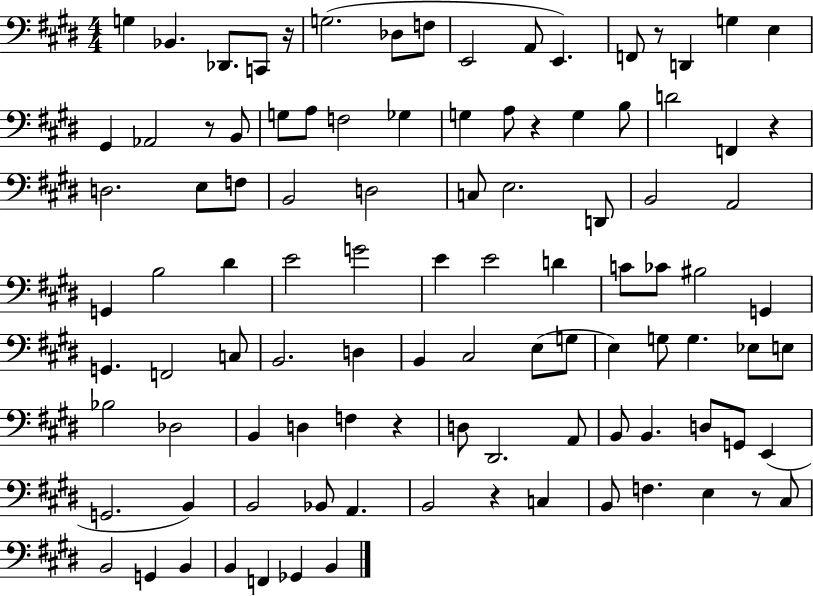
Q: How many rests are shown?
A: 8